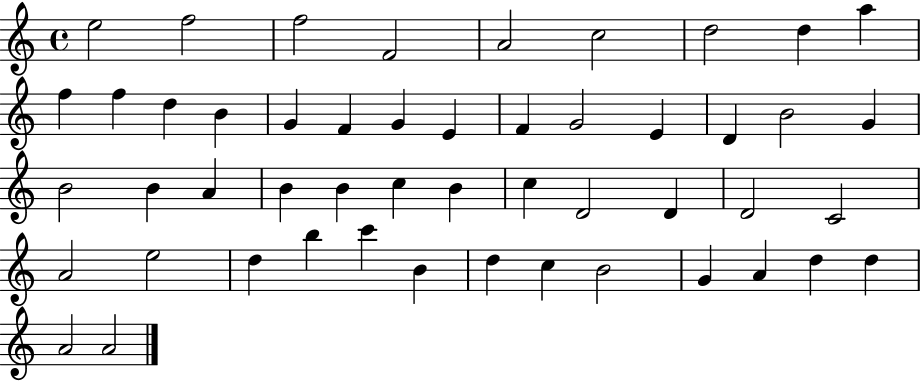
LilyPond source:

{
  \clef treble
  \time 4/4
  \defaultTimeSignature
  \key c \major
  e''2 f''2 | f''2 f'2 | a'2 c''2 | d''2 d''4 a''4 | \break f''4 f''4 d''4 b'4 | g'4 f'4 g'4 e'4 | f'4 g'2 e'4 | d'4 b'2 g'4 | \break b'2 b'4 a'4 | b'4 b'4 c''4 b'4 | c''4 d'2 d'4 | d'2 c'2 | \break a'2 e''2 | d''4 b''4 c'''4 b'4 | d''4 c''4 b'2 | g'4 a'4 d''4 d''4 | \break a'2 a'2 | \bar "|."
}